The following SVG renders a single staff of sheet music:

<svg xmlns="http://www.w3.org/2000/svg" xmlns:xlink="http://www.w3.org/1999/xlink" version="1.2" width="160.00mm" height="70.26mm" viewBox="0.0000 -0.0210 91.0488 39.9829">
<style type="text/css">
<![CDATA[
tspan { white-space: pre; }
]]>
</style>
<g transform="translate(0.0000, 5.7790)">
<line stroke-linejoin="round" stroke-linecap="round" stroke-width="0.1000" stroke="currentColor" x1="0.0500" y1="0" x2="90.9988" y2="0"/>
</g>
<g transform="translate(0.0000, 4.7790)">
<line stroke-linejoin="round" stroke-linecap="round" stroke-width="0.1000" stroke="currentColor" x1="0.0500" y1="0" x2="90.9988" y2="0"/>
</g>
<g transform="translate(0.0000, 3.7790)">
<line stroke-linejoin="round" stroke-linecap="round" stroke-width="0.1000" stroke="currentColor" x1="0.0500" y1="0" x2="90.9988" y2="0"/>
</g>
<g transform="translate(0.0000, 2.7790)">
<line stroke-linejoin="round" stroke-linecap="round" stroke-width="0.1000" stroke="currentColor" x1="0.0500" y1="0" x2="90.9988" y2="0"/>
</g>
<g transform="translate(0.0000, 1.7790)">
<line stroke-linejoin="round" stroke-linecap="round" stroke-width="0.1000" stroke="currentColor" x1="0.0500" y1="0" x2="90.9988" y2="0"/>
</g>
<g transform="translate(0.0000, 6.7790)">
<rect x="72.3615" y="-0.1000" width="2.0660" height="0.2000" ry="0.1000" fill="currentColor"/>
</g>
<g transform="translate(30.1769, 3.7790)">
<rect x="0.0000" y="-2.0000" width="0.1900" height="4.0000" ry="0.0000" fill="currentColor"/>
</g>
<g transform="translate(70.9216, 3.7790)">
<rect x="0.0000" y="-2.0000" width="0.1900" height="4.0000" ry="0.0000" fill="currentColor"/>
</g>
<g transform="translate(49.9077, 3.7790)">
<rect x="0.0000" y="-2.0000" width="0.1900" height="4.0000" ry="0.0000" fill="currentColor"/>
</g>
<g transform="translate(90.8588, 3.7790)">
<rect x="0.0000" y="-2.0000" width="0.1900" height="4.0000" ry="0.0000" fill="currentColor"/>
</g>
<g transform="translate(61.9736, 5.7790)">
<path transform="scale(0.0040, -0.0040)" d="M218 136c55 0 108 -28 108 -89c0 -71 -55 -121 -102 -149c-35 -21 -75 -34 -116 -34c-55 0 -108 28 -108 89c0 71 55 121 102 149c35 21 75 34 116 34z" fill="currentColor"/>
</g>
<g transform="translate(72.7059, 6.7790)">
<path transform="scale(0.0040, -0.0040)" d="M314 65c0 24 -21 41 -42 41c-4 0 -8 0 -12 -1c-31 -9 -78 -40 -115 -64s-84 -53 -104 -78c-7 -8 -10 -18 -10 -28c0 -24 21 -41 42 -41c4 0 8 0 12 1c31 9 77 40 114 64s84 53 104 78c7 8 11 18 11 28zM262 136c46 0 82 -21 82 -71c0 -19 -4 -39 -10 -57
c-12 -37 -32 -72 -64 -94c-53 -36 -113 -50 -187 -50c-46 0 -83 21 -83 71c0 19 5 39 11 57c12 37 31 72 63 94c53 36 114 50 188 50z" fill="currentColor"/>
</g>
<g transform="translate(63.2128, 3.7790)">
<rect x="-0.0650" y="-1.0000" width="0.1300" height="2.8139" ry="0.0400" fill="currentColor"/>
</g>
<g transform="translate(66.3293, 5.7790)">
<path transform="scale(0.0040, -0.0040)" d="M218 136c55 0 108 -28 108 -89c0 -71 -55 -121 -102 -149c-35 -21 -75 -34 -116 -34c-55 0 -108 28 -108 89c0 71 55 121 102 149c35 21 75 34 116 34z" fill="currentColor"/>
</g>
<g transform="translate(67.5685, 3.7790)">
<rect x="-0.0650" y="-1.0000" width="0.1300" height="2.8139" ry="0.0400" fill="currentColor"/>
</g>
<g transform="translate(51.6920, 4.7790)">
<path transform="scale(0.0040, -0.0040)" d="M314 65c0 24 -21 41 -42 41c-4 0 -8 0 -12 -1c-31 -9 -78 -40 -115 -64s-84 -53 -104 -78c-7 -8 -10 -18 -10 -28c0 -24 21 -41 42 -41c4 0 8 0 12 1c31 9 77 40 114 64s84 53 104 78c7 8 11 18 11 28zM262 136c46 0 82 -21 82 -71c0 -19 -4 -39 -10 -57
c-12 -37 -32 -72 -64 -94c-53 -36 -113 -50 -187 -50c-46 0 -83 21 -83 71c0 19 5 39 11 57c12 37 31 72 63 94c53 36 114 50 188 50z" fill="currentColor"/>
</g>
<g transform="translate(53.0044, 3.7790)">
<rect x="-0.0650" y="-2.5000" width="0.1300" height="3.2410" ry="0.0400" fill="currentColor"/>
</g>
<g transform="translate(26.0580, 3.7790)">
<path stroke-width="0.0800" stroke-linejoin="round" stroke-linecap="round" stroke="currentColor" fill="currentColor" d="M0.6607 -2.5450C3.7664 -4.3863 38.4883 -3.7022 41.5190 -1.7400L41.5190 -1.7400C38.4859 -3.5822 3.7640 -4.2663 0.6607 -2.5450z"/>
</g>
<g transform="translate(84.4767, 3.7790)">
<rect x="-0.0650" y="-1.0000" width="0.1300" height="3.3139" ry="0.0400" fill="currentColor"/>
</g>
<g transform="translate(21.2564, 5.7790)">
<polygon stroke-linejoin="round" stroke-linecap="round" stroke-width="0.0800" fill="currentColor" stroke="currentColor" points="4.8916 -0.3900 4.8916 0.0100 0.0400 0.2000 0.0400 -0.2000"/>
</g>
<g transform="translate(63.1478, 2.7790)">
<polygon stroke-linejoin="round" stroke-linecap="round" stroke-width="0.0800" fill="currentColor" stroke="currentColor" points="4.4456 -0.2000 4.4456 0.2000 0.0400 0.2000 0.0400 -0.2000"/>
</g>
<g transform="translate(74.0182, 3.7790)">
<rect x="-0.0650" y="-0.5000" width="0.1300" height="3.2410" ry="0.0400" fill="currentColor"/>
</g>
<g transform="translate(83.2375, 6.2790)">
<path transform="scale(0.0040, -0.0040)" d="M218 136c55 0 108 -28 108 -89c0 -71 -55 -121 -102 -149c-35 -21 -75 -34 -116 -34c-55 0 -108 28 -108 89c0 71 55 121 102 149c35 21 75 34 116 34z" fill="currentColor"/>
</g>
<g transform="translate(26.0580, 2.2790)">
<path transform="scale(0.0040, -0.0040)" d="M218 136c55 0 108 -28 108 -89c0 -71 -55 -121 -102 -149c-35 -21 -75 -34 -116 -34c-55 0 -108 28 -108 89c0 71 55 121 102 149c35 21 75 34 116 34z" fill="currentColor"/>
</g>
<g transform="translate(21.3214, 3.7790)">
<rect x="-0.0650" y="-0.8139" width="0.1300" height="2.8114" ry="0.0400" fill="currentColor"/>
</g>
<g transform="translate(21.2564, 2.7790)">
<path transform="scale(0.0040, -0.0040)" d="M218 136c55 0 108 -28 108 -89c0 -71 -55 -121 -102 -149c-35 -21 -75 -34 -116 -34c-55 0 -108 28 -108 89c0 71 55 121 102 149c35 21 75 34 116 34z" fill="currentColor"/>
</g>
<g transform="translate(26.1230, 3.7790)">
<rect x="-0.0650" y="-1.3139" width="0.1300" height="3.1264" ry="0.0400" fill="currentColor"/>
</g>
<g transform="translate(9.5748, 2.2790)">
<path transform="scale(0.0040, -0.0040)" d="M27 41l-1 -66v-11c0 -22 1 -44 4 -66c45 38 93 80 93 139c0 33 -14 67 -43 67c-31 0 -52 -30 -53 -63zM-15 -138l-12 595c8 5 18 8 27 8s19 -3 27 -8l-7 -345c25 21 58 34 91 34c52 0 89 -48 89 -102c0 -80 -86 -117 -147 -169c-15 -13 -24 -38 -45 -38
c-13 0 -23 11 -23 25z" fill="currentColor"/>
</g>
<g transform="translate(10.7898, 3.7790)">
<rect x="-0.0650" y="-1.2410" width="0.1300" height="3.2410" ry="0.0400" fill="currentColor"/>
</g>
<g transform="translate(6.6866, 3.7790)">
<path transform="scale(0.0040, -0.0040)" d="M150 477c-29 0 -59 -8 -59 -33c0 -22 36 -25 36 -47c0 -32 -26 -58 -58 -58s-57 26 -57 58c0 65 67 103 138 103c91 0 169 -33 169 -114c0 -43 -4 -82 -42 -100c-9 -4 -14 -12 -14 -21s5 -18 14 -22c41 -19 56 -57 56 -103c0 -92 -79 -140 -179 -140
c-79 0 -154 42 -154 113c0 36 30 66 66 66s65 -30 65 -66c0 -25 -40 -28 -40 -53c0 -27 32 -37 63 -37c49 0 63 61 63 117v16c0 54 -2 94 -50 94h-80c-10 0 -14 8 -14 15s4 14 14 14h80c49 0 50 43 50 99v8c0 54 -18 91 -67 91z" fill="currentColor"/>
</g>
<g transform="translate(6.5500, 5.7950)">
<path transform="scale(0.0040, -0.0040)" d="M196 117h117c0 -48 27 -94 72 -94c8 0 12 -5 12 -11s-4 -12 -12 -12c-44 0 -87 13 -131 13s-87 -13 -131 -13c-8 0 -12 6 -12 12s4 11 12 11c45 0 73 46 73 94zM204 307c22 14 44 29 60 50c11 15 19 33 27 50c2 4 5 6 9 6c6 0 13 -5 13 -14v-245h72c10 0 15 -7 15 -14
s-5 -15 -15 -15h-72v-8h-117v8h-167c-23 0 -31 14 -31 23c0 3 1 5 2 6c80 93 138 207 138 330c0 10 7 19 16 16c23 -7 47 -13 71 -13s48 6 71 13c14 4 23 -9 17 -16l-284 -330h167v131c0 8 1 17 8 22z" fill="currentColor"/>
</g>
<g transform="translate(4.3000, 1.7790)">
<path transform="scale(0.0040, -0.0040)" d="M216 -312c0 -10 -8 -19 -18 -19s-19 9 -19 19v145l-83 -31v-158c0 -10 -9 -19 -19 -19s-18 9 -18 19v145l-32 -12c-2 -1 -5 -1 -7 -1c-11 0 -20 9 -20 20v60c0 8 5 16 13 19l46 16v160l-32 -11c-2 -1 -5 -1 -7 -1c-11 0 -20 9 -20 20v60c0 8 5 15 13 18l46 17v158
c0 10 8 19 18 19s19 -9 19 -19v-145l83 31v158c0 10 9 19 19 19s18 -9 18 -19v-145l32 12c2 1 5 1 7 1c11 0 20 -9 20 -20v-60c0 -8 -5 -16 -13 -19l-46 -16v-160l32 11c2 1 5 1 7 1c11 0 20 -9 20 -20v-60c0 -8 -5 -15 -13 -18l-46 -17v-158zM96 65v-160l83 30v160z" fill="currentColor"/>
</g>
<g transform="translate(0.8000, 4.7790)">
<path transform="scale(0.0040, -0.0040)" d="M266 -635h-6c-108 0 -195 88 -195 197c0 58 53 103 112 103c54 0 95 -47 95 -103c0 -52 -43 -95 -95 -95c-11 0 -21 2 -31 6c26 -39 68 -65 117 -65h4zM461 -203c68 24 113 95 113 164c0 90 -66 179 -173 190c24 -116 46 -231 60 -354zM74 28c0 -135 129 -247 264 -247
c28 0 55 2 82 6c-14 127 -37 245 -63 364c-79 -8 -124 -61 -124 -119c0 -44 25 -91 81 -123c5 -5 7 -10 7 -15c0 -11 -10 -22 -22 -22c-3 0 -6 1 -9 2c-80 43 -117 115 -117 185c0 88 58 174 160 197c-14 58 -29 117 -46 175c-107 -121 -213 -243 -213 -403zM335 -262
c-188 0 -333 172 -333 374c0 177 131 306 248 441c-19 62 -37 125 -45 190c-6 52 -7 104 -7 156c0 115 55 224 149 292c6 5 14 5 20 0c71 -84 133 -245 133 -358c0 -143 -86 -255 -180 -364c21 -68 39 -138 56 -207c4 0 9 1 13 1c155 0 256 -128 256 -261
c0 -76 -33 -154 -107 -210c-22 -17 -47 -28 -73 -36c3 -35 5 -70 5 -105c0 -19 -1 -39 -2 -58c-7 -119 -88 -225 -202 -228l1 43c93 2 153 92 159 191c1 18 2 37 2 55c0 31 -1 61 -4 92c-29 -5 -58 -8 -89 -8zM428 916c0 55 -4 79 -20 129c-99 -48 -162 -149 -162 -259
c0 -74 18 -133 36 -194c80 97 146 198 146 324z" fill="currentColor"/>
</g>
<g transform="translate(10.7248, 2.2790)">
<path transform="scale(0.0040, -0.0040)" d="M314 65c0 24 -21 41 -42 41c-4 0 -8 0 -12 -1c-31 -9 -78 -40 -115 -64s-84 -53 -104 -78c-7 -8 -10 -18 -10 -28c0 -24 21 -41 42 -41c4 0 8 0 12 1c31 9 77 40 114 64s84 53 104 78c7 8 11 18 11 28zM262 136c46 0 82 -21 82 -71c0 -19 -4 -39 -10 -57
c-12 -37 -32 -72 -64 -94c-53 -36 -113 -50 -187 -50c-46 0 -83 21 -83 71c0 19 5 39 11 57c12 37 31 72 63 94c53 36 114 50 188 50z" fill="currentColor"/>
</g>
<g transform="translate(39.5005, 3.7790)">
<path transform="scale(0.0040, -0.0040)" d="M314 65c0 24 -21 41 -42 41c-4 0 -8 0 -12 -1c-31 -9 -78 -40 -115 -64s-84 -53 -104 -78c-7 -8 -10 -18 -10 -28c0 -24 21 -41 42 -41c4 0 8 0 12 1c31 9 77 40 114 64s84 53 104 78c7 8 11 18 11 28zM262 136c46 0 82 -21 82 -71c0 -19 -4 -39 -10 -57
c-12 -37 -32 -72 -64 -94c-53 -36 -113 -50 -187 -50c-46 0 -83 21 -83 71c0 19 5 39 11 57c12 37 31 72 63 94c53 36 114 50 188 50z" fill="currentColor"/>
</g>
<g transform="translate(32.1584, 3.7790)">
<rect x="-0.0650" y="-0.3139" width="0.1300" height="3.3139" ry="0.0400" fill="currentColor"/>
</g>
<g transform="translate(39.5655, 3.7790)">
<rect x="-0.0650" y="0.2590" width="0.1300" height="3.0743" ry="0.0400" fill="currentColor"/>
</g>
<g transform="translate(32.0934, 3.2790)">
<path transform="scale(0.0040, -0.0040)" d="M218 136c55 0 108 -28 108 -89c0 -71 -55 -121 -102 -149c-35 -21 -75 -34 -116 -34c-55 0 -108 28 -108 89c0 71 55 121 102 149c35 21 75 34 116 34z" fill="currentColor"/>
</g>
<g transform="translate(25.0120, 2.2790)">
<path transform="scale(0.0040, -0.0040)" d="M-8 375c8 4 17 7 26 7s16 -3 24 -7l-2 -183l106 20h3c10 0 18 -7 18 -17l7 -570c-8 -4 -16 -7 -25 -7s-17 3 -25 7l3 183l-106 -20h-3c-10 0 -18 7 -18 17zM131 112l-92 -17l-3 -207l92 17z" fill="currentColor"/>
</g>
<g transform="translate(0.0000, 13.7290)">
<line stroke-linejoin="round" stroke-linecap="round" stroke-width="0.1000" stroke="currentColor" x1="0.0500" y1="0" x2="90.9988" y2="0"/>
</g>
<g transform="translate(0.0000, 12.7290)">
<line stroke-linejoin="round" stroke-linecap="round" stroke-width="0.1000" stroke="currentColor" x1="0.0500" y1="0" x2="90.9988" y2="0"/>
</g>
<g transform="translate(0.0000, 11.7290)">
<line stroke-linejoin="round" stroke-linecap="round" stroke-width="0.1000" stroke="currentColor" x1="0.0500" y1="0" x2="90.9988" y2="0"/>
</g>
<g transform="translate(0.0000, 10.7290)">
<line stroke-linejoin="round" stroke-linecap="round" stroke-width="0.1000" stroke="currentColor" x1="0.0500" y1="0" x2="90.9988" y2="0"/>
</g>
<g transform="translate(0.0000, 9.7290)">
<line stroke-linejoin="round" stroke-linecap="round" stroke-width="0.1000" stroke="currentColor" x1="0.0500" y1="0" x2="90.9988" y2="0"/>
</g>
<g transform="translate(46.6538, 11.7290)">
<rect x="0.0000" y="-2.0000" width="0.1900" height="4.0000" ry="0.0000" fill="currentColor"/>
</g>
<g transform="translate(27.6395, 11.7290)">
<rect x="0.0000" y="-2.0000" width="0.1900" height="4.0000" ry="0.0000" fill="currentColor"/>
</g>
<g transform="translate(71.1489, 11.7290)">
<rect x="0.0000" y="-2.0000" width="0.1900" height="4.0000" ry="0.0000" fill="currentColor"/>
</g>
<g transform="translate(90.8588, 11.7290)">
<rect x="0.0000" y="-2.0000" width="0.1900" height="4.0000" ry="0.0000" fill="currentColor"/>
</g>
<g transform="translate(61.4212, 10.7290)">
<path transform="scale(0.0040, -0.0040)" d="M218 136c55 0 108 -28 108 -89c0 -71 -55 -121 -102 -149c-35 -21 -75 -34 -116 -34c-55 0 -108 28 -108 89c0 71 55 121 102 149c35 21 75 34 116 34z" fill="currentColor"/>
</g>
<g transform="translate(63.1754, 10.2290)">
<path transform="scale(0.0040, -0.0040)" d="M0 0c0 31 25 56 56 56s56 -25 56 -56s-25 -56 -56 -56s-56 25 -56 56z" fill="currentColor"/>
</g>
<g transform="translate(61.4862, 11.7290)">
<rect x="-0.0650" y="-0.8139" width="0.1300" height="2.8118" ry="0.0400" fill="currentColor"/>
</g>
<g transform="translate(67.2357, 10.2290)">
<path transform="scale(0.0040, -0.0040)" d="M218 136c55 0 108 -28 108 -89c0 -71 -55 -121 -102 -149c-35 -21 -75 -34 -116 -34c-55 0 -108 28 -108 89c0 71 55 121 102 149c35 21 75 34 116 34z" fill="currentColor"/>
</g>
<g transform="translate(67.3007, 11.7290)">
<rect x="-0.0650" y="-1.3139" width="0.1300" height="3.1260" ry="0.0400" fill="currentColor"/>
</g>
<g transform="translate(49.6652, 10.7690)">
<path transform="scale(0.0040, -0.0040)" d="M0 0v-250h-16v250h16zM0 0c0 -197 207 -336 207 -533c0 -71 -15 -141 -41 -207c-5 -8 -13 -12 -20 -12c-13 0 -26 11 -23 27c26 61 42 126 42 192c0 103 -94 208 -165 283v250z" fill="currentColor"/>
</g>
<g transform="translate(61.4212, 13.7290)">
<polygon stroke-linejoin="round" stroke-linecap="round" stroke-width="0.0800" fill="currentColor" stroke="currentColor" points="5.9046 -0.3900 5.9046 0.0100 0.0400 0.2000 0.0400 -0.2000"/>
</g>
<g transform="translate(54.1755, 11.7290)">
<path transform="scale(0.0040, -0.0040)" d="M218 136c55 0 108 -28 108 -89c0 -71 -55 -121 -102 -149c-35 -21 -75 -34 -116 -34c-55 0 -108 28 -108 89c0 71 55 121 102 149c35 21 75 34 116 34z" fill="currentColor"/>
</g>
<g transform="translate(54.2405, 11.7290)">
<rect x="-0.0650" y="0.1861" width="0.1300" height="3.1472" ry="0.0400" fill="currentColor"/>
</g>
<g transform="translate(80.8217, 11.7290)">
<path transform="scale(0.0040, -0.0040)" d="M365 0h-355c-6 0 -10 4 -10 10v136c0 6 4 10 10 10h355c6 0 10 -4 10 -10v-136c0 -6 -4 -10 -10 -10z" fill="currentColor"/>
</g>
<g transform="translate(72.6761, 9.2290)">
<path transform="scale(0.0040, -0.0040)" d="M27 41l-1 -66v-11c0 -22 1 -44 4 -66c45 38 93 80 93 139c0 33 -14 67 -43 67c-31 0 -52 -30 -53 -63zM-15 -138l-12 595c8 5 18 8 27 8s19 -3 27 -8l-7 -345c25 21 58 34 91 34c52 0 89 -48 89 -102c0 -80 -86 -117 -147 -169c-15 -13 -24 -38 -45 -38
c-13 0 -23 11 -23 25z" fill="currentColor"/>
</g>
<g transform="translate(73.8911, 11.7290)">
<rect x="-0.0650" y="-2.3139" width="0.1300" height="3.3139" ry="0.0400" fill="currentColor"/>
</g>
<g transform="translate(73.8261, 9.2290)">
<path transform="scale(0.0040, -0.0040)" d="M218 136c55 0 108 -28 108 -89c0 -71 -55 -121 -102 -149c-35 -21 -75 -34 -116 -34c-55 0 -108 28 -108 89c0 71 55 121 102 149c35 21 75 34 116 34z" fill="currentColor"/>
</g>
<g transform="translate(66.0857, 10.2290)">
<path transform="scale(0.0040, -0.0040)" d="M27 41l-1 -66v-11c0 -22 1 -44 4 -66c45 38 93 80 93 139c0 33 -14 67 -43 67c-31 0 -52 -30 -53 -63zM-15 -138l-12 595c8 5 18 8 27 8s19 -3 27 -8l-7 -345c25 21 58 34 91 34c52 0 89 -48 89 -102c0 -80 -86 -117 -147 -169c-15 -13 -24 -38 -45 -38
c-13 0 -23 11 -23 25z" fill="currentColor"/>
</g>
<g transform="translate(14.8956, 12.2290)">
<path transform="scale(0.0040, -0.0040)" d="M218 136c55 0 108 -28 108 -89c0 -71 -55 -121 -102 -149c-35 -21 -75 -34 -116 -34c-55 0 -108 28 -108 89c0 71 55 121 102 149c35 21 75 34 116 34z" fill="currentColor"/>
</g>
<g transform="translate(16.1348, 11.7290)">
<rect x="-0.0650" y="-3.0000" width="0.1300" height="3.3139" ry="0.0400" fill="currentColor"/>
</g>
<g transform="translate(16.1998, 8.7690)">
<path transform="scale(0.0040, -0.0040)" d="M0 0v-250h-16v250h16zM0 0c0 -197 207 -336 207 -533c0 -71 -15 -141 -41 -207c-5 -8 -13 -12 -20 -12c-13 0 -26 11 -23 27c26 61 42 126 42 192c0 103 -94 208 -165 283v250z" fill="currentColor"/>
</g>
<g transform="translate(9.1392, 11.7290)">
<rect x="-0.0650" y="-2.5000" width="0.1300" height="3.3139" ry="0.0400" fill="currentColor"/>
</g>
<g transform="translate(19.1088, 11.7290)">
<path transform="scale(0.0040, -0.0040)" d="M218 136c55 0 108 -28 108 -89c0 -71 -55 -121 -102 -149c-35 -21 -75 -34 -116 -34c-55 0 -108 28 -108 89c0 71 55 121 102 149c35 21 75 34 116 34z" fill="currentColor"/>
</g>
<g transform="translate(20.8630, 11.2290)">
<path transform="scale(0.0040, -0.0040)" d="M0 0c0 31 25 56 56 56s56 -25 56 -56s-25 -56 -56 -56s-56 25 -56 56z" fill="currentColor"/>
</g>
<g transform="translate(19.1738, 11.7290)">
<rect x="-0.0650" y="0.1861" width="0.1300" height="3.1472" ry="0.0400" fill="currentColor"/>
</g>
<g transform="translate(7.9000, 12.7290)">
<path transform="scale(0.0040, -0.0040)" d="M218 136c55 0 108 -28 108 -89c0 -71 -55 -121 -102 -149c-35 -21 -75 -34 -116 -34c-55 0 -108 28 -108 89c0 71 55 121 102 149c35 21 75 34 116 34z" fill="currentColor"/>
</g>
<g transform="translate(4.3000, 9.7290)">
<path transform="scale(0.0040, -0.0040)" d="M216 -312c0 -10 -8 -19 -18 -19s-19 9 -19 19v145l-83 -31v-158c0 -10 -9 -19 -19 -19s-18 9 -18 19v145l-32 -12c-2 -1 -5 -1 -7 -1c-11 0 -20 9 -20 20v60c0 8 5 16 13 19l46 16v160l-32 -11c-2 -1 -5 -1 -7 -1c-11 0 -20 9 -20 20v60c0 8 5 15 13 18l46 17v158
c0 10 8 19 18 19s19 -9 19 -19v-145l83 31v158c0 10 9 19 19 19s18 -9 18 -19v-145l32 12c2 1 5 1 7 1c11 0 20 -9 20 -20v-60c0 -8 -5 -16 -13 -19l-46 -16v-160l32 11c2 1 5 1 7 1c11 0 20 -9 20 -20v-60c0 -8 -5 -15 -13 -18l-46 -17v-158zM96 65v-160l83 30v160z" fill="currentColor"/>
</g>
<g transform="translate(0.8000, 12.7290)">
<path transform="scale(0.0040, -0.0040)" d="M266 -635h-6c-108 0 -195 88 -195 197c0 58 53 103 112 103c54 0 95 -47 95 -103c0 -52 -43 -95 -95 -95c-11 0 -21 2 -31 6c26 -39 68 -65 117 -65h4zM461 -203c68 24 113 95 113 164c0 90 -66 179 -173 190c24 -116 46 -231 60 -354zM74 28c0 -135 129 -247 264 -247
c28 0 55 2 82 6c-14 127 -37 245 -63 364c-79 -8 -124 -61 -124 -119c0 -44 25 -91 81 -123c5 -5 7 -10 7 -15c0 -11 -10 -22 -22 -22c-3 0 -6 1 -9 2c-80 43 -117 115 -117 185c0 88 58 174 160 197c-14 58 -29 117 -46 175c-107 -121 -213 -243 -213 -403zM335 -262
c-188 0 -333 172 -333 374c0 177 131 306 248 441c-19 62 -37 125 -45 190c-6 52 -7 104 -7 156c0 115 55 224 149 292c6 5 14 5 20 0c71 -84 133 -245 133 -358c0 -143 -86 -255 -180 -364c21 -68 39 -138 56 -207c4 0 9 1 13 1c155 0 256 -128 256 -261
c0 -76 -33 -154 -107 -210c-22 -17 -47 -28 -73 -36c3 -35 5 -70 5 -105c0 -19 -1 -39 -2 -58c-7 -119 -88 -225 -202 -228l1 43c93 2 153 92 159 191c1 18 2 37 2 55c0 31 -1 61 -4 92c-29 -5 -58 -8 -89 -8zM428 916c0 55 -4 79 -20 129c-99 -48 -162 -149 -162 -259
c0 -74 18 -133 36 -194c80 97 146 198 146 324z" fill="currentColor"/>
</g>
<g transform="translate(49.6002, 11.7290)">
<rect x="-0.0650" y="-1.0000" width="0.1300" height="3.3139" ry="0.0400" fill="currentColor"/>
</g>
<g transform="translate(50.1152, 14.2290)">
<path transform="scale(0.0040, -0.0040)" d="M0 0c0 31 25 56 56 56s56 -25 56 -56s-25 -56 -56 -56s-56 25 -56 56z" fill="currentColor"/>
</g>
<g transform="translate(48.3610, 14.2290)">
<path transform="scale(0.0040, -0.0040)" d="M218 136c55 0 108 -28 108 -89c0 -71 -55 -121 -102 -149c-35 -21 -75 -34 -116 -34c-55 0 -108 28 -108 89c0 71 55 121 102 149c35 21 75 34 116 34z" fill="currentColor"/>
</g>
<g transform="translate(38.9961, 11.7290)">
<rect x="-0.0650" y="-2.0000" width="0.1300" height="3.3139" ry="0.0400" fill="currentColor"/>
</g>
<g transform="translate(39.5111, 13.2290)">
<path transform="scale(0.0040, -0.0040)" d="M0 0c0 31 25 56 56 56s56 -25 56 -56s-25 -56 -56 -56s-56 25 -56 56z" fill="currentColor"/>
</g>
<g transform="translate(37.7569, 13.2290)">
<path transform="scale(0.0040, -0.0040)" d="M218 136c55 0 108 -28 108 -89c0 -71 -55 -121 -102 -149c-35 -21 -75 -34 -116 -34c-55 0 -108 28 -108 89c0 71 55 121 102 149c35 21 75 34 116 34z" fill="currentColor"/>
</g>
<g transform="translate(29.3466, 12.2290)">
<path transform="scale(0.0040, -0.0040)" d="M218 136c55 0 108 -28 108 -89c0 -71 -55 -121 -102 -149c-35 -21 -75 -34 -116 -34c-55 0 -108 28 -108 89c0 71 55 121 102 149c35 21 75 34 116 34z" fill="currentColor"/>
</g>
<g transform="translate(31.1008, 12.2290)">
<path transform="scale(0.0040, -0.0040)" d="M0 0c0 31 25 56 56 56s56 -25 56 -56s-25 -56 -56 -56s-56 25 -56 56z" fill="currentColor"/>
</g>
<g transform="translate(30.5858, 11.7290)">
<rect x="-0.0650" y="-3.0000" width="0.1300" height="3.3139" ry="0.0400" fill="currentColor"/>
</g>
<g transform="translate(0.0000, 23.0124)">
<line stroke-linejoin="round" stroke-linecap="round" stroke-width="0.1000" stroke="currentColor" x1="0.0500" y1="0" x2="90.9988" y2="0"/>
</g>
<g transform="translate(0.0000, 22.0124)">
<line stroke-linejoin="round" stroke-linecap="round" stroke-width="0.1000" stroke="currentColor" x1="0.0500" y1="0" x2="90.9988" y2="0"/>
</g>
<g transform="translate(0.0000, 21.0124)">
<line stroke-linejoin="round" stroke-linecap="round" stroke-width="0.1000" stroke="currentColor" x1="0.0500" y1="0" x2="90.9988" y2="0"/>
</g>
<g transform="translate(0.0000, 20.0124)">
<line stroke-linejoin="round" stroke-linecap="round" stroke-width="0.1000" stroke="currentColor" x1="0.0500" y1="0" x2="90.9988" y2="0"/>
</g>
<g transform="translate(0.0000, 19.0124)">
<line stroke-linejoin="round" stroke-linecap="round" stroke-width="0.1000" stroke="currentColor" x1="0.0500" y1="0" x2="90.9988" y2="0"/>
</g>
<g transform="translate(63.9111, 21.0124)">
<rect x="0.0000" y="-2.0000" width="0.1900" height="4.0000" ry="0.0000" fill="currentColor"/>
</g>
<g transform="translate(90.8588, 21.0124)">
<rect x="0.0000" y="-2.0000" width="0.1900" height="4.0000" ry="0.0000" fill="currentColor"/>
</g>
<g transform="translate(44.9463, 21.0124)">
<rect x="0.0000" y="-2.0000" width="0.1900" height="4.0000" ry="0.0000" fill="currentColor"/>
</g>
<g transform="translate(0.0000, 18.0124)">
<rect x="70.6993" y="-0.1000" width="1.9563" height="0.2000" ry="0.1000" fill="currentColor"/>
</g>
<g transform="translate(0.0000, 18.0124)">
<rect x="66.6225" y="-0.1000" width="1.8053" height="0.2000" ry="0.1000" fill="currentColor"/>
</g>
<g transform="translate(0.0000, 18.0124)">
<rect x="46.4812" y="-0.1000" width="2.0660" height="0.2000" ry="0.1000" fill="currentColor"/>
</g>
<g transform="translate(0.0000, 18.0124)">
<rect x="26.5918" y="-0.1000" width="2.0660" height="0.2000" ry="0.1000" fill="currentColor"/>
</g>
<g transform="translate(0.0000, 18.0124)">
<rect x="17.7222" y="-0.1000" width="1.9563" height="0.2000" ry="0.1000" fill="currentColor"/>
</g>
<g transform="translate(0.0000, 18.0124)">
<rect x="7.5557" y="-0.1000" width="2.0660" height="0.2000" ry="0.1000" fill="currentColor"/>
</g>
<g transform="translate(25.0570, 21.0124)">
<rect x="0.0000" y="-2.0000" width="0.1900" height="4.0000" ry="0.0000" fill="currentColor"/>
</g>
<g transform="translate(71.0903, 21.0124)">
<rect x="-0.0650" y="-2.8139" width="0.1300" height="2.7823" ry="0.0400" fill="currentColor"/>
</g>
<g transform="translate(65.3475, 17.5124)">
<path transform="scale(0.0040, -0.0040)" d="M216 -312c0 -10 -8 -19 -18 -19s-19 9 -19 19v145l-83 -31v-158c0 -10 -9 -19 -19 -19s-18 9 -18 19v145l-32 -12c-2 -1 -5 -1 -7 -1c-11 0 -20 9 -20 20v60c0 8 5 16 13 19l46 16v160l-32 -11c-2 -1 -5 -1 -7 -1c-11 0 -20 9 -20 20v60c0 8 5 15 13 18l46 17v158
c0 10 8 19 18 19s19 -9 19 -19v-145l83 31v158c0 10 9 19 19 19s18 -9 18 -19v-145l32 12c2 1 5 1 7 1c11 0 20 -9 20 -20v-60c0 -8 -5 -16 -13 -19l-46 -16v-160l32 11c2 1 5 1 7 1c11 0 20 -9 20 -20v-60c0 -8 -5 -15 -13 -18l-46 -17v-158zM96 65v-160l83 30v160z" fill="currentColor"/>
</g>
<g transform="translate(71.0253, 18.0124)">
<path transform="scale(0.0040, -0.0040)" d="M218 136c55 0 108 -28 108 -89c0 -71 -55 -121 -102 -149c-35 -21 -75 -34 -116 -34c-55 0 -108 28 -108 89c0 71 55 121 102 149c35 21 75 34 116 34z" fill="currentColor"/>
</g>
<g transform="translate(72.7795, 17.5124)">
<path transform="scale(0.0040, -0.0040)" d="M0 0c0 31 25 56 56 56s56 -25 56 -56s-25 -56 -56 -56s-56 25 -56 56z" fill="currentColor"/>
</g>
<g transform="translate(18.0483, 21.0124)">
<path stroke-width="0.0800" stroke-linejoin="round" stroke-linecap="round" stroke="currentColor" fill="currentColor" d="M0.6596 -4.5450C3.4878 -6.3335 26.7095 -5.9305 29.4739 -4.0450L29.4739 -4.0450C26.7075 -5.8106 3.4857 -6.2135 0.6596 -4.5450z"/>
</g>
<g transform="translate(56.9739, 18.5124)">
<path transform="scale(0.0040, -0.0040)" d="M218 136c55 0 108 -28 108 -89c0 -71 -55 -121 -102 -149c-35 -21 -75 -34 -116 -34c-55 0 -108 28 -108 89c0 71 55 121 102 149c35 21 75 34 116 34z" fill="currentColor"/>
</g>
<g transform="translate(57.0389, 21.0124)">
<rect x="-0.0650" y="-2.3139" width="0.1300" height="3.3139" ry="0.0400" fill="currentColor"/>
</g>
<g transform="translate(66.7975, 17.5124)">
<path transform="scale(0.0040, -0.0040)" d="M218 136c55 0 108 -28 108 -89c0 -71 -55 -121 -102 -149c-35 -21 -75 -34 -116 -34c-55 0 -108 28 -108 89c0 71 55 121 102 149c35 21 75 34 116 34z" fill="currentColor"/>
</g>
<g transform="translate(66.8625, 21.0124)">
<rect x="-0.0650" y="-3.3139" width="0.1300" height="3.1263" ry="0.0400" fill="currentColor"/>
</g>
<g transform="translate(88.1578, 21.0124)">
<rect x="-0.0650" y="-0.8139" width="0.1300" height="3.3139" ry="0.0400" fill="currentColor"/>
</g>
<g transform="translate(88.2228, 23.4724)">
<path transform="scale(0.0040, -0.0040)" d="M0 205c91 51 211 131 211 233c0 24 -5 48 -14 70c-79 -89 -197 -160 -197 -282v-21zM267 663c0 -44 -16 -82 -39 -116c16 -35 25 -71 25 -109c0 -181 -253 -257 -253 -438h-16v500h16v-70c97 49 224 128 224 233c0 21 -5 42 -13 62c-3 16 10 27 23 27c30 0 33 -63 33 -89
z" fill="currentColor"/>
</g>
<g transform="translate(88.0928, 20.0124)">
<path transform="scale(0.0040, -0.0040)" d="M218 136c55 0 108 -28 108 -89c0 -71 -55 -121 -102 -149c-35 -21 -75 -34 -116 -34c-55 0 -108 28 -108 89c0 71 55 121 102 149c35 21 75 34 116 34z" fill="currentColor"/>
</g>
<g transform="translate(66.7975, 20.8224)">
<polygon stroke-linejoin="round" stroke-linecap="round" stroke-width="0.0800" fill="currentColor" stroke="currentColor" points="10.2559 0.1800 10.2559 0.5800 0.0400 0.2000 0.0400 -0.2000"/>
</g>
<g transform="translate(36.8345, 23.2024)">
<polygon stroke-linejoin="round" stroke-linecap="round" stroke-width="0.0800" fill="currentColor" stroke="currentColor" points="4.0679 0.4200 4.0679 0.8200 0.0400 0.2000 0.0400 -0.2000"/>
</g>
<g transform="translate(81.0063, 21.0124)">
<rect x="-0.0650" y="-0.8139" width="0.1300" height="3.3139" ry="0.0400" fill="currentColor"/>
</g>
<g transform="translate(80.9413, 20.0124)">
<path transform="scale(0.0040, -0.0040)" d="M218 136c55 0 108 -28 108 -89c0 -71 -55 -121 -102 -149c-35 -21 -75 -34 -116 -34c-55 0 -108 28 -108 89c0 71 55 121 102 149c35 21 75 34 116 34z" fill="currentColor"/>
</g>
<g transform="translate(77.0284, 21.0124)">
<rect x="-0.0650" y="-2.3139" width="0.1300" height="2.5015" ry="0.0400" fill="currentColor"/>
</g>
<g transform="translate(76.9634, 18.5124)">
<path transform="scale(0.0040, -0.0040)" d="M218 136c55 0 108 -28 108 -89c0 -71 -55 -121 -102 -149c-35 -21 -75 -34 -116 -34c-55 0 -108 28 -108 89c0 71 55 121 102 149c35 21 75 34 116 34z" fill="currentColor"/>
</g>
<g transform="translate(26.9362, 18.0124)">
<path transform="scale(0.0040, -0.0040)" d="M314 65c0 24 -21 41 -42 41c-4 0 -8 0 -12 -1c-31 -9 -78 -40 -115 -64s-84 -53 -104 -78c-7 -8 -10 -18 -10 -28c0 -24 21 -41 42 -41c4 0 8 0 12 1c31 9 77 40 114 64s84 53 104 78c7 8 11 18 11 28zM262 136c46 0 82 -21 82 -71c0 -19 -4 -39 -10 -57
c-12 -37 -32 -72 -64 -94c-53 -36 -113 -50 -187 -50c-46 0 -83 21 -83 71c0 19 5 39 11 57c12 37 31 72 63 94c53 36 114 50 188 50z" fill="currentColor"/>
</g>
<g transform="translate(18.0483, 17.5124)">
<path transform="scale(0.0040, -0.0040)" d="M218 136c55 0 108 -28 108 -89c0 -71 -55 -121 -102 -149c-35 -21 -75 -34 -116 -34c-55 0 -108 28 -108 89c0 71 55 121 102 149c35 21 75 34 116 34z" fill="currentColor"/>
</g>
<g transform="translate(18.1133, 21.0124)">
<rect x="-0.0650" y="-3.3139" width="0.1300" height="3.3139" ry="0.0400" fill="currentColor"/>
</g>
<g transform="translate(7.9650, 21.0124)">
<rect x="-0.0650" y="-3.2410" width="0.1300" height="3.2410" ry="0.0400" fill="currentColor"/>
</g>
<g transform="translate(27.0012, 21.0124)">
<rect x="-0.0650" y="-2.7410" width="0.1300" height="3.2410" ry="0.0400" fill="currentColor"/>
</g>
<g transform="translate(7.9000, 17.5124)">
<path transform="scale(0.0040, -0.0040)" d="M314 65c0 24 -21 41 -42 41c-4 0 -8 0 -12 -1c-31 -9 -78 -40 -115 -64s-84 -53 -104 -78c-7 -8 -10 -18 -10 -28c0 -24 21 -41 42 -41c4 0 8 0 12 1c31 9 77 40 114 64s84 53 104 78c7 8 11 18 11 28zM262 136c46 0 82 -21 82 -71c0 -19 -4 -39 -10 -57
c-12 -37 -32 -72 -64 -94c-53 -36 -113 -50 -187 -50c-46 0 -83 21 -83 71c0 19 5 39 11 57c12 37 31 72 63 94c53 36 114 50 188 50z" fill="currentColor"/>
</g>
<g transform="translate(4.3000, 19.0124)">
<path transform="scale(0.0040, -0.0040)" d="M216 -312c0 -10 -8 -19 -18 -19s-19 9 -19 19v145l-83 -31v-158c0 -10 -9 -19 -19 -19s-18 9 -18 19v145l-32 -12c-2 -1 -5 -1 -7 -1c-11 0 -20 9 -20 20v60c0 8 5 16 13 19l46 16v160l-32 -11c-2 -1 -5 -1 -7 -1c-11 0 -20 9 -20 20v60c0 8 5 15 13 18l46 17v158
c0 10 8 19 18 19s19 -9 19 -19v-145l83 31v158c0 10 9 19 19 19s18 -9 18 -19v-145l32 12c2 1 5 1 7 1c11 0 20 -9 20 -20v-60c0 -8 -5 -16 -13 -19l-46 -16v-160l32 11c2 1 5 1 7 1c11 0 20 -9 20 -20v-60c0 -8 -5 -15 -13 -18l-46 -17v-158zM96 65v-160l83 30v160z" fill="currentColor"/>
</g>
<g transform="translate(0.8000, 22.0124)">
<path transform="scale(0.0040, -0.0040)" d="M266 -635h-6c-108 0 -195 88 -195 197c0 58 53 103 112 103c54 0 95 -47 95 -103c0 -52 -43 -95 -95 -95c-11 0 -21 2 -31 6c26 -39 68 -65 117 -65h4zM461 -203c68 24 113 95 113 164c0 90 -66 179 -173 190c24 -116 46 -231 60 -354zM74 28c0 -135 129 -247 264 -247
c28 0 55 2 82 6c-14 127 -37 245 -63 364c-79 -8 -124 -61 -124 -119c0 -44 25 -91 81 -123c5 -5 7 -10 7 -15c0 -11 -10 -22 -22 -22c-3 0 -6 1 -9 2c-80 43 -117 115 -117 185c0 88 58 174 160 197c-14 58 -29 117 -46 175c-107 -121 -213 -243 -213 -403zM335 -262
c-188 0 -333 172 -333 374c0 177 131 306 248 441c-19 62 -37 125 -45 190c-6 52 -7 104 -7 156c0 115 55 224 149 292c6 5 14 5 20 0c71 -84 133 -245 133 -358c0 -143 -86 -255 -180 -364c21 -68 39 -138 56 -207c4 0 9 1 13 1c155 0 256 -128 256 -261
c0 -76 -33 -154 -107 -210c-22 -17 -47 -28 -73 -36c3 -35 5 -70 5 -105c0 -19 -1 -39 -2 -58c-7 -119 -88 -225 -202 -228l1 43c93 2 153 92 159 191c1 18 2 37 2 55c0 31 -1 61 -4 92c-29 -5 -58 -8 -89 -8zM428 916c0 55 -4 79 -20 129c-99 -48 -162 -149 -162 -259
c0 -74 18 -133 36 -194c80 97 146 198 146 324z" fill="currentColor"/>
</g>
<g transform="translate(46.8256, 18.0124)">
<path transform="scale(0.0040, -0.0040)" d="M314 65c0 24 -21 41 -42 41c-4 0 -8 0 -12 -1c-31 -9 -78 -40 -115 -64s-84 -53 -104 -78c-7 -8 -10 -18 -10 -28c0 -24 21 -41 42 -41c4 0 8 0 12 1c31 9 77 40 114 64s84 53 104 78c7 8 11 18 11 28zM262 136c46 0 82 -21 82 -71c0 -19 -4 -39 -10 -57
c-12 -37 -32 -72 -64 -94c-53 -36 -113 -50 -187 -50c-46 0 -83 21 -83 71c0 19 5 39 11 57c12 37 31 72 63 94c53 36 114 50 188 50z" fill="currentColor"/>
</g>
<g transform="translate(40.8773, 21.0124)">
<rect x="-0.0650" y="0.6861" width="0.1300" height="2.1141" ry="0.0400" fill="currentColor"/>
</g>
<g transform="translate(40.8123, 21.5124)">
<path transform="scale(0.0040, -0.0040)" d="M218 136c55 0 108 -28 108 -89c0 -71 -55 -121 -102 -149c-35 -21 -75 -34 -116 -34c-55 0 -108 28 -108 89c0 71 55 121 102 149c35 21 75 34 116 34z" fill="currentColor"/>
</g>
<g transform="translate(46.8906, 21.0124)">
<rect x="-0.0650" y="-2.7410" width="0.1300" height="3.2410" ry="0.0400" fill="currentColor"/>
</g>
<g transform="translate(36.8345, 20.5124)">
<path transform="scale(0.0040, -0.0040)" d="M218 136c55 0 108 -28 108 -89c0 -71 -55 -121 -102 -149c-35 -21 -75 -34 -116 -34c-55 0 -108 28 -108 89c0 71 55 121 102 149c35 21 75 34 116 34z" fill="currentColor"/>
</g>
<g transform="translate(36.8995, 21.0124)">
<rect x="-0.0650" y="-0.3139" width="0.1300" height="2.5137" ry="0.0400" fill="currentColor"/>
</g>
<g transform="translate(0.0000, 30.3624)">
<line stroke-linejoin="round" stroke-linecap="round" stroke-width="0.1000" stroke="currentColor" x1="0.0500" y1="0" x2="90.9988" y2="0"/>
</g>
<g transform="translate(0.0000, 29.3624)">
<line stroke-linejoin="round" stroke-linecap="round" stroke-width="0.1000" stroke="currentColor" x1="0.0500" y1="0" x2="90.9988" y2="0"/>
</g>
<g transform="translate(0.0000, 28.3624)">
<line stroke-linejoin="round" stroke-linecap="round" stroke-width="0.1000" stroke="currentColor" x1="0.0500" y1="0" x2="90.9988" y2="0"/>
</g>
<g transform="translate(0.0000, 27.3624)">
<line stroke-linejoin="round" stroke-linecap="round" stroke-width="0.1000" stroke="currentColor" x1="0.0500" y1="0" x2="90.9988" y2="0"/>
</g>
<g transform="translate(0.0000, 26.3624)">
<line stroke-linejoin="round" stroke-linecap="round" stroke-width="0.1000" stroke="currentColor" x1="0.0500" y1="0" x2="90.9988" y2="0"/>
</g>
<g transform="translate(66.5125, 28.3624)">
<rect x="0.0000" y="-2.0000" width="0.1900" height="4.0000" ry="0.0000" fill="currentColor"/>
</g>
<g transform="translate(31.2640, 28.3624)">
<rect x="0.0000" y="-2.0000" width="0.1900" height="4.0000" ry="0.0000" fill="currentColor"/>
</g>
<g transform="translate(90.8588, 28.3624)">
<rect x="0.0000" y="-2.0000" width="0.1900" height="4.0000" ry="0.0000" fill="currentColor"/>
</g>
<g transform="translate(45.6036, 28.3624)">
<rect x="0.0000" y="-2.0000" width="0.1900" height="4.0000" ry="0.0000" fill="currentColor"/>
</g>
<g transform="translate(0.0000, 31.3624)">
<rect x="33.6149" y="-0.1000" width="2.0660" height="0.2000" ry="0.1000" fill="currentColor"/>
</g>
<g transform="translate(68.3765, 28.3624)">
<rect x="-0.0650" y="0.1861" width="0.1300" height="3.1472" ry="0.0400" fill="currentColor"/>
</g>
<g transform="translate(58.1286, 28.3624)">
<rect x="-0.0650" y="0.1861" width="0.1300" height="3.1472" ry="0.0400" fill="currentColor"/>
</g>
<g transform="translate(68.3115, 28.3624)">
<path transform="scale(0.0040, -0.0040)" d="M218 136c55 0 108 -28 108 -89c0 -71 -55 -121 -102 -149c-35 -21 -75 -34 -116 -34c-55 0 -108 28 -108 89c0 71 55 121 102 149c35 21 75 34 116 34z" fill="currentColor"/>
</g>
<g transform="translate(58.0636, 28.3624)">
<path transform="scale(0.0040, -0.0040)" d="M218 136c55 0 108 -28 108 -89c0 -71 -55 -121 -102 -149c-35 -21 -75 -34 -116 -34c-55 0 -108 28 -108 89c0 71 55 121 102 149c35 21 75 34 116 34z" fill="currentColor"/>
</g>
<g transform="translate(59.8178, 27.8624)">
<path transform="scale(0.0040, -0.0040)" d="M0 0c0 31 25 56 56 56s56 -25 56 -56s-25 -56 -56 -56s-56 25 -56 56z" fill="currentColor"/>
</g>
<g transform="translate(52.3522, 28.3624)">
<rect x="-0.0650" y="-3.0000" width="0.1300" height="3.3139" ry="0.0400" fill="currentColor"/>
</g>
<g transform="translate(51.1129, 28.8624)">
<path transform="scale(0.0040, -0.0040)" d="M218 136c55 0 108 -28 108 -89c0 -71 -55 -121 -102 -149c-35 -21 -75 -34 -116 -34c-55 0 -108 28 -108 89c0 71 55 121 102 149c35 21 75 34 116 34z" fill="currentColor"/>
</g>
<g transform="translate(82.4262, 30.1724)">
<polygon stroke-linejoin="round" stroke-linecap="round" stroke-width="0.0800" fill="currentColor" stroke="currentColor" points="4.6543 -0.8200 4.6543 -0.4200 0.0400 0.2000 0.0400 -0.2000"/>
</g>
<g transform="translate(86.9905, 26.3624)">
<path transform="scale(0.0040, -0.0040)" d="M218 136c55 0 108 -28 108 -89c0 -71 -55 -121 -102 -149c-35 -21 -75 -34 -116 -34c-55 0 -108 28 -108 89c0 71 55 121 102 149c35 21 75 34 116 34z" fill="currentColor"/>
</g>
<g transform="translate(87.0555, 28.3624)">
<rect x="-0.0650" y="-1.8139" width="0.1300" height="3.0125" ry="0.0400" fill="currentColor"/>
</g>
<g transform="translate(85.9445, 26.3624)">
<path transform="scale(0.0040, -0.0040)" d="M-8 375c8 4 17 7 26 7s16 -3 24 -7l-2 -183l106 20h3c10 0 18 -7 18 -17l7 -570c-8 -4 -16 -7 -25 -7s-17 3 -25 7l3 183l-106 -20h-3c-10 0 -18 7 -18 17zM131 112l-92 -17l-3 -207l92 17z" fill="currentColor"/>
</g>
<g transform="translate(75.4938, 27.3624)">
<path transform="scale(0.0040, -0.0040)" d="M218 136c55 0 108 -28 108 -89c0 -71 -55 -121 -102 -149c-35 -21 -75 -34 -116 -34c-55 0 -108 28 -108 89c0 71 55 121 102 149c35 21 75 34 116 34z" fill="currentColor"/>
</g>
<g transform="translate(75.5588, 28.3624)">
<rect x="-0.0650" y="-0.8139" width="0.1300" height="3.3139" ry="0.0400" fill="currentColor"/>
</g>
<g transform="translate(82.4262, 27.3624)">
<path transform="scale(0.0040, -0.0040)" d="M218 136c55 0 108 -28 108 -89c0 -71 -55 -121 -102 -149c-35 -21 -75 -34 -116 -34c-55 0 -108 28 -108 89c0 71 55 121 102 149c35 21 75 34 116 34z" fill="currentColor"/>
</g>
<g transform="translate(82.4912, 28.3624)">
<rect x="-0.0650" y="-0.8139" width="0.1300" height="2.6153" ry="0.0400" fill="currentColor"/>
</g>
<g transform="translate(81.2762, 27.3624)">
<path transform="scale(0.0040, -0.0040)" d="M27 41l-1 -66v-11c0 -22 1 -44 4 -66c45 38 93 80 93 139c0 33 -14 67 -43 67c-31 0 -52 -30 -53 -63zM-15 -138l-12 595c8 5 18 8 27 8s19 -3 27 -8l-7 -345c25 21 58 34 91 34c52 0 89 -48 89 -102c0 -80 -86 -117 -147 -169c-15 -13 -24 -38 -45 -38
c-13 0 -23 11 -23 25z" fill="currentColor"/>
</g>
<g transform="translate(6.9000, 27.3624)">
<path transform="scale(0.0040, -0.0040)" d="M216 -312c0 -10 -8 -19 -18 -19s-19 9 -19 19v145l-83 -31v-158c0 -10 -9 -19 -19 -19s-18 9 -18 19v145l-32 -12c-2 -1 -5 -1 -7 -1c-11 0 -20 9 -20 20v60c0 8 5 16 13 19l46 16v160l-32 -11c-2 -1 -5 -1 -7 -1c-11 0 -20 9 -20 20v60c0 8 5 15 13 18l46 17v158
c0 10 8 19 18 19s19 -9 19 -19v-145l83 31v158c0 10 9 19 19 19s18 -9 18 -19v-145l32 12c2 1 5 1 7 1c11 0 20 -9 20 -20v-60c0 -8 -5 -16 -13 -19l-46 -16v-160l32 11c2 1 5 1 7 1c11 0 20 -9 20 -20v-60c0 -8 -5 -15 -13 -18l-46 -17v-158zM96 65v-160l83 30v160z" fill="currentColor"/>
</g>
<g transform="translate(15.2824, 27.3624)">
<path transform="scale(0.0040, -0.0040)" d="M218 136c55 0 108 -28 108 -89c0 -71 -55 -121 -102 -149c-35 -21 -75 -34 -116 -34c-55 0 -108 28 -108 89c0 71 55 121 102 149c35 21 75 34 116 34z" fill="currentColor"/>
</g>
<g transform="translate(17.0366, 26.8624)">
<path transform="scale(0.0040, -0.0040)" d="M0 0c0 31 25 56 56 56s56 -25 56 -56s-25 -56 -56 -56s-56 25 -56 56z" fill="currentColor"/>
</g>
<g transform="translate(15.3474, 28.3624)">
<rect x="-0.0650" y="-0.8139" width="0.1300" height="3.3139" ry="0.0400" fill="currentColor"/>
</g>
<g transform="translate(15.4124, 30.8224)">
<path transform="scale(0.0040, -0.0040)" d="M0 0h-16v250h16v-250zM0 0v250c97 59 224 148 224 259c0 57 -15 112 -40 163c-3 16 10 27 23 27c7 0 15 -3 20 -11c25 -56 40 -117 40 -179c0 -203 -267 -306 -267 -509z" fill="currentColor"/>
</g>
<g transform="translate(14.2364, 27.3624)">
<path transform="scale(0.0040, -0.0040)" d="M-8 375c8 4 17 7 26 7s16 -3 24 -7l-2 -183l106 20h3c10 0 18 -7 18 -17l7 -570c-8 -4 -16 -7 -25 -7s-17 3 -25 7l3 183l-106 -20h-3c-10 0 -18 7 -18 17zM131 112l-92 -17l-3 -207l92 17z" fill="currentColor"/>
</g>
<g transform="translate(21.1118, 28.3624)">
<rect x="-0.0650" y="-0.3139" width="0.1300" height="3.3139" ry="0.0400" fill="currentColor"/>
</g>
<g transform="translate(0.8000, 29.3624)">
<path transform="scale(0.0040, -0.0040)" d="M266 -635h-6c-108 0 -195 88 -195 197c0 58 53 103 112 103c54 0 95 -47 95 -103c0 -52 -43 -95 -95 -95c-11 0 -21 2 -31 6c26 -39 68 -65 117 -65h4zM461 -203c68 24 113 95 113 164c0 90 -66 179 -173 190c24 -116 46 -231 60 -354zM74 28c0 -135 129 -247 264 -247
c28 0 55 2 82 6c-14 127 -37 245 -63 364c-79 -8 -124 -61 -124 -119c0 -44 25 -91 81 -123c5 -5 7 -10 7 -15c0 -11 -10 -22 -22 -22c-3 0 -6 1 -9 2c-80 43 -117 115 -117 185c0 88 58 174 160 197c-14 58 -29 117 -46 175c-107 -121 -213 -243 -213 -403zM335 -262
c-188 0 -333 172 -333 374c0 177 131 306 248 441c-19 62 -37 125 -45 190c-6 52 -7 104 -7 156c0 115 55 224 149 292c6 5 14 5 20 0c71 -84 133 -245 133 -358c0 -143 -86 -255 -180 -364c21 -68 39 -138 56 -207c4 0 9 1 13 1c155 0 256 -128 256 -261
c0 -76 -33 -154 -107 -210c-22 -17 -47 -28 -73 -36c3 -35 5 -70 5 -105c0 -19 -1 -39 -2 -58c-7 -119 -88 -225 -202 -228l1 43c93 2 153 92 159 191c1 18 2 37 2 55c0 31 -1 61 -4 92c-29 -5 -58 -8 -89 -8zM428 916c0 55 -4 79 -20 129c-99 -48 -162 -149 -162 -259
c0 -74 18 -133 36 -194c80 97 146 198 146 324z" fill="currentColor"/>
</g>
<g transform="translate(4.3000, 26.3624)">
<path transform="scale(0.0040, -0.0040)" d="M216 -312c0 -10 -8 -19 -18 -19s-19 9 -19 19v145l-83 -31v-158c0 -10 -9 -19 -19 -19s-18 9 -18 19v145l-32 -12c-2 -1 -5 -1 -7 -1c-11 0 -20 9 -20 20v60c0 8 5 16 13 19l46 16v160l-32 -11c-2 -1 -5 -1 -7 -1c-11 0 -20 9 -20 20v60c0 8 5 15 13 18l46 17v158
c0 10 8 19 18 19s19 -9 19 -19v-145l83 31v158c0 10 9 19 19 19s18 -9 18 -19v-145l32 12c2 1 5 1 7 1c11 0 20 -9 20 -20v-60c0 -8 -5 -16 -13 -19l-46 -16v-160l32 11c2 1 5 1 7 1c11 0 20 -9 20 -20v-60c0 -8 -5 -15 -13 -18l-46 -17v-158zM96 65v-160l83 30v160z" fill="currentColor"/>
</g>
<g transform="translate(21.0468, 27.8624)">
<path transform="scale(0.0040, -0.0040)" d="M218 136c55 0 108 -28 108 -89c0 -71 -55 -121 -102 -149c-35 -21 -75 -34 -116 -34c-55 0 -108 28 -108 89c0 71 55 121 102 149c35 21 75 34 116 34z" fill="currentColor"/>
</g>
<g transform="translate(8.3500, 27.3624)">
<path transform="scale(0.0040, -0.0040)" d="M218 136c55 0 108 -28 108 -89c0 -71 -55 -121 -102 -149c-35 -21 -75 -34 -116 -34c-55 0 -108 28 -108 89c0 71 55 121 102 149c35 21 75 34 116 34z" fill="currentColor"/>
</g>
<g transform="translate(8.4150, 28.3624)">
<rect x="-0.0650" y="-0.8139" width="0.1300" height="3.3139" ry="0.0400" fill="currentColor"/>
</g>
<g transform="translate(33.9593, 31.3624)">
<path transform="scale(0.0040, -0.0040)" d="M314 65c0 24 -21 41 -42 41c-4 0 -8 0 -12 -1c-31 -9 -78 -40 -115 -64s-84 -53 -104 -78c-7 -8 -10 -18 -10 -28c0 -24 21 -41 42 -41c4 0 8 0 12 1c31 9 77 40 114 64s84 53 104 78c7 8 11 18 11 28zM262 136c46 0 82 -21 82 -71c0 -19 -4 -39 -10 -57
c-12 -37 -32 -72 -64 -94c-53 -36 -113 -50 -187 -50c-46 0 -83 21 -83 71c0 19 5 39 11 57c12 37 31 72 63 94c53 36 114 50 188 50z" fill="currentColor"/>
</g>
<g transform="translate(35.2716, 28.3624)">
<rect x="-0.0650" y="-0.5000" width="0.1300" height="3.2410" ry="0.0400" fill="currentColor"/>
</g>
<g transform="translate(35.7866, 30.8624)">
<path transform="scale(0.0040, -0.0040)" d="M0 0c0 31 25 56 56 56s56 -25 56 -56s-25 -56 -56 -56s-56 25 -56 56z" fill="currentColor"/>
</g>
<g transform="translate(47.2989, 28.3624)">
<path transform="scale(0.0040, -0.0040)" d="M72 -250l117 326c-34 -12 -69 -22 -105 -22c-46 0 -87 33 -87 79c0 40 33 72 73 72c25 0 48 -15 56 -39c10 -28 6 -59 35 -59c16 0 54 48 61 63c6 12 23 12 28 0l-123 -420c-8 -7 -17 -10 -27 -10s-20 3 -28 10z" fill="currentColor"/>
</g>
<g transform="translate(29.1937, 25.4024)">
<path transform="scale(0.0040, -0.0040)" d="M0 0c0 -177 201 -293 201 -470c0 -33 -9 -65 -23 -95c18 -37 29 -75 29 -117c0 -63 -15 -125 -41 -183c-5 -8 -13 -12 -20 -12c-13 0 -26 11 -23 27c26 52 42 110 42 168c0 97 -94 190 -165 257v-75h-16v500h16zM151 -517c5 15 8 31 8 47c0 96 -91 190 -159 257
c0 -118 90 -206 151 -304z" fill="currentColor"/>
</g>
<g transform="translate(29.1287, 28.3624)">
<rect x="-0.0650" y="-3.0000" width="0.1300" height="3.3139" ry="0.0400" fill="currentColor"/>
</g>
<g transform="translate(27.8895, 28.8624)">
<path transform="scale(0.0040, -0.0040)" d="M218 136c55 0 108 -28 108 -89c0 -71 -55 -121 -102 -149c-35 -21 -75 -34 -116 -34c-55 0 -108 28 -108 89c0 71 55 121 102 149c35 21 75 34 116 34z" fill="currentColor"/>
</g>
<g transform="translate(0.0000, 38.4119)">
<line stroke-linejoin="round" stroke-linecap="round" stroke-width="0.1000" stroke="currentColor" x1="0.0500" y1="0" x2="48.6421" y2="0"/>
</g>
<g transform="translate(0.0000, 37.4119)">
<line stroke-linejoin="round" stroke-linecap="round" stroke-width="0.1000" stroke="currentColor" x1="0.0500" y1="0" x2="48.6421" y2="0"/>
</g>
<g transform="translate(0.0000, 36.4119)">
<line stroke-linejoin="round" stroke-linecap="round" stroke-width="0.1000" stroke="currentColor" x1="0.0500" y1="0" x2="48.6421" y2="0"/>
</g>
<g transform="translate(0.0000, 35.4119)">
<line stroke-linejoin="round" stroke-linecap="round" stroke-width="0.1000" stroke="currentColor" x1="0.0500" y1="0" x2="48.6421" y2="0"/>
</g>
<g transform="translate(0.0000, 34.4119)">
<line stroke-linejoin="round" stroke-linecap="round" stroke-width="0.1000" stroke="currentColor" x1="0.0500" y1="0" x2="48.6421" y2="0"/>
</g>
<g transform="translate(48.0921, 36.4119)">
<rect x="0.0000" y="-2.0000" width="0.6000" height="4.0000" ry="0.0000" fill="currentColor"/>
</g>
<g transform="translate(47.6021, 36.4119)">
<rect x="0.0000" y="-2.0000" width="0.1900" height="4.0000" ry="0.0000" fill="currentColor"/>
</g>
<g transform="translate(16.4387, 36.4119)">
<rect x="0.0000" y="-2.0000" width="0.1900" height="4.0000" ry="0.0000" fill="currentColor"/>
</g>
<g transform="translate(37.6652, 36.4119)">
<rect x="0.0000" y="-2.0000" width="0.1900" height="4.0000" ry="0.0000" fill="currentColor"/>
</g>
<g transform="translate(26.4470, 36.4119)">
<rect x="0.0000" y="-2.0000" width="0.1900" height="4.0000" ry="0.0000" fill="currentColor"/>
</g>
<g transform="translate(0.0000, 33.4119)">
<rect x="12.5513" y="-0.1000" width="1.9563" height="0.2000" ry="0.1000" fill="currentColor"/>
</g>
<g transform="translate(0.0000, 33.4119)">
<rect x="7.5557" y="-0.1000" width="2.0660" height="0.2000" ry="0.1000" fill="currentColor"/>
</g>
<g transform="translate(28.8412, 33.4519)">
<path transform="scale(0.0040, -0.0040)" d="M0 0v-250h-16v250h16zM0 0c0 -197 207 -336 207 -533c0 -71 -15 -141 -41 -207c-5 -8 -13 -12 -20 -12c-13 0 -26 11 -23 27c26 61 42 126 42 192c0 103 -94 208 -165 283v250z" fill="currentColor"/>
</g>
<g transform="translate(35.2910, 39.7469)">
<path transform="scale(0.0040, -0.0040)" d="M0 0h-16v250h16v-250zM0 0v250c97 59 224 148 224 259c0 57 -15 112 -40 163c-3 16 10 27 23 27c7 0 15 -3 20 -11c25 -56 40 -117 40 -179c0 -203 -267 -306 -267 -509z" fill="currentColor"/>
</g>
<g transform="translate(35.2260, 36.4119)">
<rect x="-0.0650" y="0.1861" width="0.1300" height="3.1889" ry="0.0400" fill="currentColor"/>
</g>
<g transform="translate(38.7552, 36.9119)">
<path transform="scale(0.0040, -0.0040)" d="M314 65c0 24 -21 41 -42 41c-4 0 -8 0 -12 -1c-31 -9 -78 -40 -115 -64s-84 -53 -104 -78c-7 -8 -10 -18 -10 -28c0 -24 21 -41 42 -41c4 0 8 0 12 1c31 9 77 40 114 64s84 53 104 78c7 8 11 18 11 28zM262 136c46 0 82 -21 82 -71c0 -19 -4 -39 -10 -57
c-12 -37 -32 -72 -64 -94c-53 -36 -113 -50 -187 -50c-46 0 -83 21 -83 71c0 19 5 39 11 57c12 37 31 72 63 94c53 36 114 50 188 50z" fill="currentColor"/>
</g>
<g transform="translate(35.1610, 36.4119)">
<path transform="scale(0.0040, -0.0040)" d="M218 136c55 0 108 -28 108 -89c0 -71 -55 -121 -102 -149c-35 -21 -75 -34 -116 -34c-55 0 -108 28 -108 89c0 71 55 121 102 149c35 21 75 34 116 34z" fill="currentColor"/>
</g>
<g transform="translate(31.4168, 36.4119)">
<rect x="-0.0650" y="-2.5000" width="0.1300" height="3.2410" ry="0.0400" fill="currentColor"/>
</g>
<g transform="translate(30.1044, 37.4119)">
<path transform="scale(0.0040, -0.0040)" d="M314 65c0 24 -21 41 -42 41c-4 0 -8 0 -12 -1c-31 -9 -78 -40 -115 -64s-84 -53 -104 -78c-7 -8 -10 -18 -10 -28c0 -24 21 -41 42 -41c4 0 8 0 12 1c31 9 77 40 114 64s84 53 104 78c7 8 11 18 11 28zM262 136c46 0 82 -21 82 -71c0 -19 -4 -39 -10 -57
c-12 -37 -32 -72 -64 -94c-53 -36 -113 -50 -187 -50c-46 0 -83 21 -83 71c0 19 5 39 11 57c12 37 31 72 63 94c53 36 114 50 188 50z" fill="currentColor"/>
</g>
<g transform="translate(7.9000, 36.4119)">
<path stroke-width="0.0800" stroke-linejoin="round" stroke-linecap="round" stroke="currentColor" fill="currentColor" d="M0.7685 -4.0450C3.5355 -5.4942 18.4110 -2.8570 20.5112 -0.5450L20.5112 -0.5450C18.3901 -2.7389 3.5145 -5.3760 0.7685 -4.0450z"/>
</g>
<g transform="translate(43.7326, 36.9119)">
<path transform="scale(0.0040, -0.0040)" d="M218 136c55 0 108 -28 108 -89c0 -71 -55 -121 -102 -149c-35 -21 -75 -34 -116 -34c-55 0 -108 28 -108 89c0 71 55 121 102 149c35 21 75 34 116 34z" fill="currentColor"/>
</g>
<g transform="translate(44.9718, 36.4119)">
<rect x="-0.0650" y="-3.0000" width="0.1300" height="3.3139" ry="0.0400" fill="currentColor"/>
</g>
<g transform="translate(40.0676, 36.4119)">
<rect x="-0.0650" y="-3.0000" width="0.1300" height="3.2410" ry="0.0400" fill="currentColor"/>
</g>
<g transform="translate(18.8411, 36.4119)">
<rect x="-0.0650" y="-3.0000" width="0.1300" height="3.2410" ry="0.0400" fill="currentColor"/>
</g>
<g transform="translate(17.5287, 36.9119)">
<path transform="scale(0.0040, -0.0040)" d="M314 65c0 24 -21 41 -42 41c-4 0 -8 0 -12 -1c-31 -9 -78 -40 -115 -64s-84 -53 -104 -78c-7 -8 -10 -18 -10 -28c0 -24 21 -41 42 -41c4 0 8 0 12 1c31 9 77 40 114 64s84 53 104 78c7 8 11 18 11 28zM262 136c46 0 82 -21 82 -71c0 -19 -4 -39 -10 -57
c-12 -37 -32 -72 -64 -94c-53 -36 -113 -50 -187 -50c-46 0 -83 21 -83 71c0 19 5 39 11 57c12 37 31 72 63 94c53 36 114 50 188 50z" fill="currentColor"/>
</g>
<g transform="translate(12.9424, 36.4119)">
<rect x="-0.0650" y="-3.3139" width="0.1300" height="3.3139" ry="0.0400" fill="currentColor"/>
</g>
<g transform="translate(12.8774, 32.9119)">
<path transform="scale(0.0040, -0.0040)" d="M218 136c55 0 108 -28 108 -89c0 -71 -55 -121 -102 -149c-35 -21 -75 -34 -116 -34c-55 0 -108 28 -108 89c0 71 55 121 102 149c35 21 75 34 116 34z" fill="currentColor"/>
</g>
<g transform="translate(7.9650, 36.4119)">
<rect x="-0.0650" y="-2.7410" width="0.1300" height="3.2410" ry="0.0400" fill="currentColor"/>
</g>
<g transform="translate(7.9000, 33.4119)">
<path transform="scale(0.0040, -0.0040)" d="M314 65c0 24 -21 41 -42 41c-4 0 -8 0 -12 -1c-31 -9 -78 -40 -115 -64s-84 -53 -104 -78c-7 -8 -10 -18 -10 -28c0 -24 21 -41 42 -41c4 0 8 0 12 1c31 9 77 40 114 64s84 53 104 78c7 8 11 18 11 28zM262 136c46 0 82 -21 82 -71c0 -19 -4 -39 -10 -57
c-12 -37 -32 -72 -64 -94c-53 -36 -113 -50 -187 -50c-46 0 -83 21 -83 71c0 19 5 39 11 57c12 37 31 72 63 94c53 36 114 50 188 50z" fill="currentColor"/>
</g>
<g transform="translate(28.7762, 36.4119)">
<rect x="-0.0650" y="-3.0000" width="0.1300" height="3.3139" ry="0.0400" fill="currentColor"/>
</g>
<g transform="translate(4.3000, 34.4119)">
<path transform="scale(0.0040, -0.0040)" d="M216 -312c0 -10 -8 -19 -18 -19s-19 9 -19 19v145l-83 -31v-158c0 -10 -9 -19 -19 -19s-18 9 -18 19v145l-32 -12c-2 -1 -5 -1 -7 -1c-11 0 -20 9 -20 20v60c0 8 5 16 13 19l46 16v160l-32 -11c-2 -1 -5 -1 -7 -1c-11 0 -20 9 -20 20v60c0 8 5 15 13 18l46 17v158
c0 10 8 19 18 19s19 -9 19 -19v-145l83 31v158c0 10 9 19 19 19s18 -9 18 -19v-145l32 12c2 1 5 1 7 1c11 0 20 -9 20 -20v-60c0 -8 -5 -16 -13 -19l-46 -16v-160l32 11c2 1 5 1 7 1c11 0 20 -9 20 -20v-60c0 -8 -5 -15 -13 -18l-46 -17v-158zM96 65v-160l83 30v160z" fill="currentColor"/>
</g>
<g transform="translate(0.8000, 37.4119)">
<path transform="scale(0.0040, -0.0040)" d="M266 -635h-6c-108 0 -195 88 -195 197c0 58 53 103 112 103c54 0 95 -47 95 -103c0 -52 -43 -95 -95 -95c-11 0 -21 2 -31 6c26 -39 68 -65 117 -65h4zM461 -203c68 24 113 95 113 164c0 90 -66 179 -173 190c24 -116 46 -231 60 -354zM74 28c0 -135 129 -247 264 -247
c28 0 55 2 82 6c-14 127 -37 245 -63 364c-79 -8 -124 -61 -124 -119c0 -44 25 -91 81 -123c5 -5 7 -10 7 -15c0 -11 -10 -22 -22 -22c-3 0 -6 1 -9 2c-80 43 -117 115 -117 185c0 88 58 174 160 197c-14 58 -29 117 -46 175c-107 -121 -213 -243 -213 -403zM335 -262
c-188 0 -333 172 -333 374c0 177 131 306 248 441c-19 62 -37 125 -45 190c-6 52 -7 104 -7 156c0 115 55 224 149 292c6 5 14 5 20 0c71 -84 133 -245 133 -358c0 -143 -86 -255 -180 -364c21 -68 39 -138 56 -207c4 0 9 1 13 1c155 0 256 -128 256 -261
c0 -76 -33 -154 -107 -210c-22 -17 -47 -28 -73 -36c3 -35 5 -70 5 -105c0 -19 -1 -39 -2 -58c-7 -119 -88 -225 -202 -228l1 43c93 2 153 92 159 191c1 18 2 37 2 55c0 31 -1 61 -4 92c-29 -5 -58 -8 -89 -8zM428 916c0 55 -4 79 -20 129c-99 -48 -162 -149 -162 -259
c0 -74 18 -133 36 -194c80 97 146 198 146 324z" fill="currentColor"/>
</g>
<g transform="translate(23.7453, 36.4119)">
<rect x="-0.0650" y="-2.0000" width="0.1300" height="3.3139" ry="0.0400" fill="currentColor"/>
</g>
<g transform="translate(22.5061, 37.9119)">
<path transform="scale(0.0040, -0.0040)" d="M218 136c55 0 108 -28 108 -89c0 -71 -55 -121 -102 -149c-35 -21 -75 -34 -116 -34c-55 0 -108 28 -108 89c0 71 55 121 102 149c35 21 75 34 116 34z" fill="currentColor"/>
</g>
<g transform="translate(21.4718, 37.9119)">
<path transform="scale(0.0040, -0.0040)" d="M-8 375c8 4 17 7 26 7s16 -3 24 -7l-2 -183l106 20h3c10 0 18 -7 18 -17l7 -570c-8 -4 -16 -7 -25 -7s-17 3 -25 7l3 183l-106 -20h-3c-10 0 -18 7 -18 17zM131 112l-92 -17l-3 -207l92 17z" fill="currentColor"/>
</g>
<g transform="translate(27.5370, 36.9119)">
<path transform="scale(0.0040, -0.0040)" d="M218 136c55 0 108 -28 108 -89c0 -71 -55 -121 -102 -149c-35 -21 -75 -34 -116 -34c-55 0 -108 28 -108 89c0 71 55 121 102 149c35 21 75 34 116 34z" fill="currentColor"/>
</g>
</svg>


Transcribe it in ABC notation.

X:1
T:
M:3/4
L:1/8
K:G
_e4 d (=e | c2 B4 | G4 E E) | C4 D2 |
G2 A B3 | A3 F3 | D3/2 B2 d3/2 _e | _g2 z4 |
b4 (b2 | a4 c A | a4) g2 | ^b a3/2 g d2 d/2 |
^d2 =d3/2 c2 A/2 | C6 | z A2 B3 | B2 d2 _d =f |
(a4 b2 | A4 =F2 | A) G4 B | A4 A2 |]